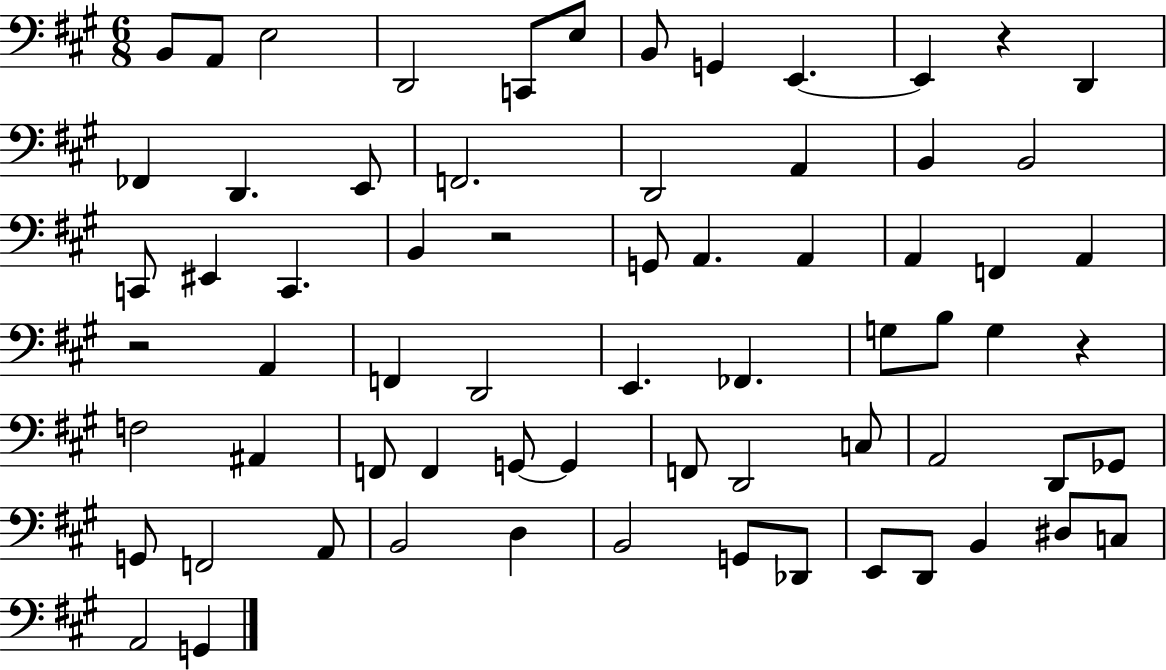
{
  \clef bass
  \numericTimeSignature
  \time 6/8
  \key a \major
  b,8 a,8 e2 | d,2 c,8 e8 | b,8 g,4 e,4.~ | e,4 r4 d,4 | \break fes,4 d,4. e,8 | f,2. | d,2 a,4 | b,4 b,2 | \break c,8 eis,4 c,4. | b,4 r2 | g,8 a,4. a,4 | a,4 f,4 a,4 | \break r2 a,4 | f,4 d,2 | e,4. fes,4. | g8 b8 g4 r4 | \break f2 ais,4 | f,8 f,4 g,8~ g,4 | f,8 d,2 c8 | a,2 d,8 ges,8 | \break g,8 f,2 a,8 | b,2 d4 | b,2 g,8 des,8 | e,8 d,8 b,4 dis8 c8 | \break a,2 g,4 | \bar "|."
}